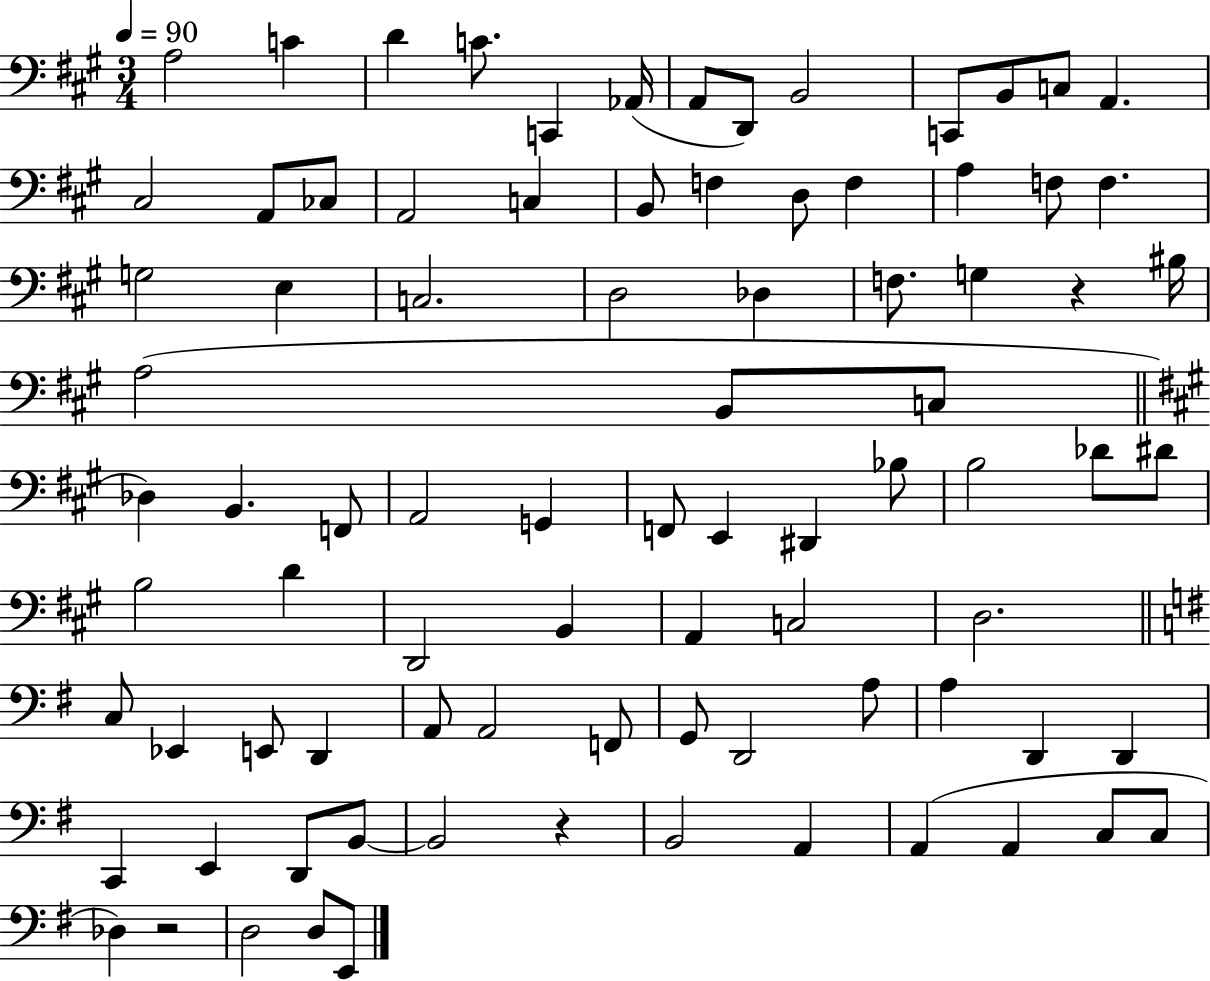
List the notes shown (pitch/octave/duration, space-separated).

A3/h C4/q D4/q C4/e. C2/q Ab2/s A2/e D2/e B2/h C2/e B2/e C3/e A2/q. C#3/h A2/e Cb3/e A2/h C3/q B2/e F3/q D3/e F3/q A3/q F3/e F3/q. G3/h E3/q C3/h. D3/h Db3/q F3/e. G3/q R/q B#3/s A3/h B2/e C3/e Db3/q B2/q. F2/e A2/h G2/q F2/e E2/q D#2/q Bb3/e B3/h Db4/e D#4/e B3/h D4/q D2/h B2/q A2/q C3/h D3/h. C3/e Eb2/q E2/e D2/q A2/e A2/h F2/e G2/e D2/h A3/e A3/q D2/q D2/q C2/q E2/q D2/e B2/e B2/h R/q B2/h A2/q A2/q A2/q C3/e C3/e Db3/q R/h D3/h D3/e E2/e